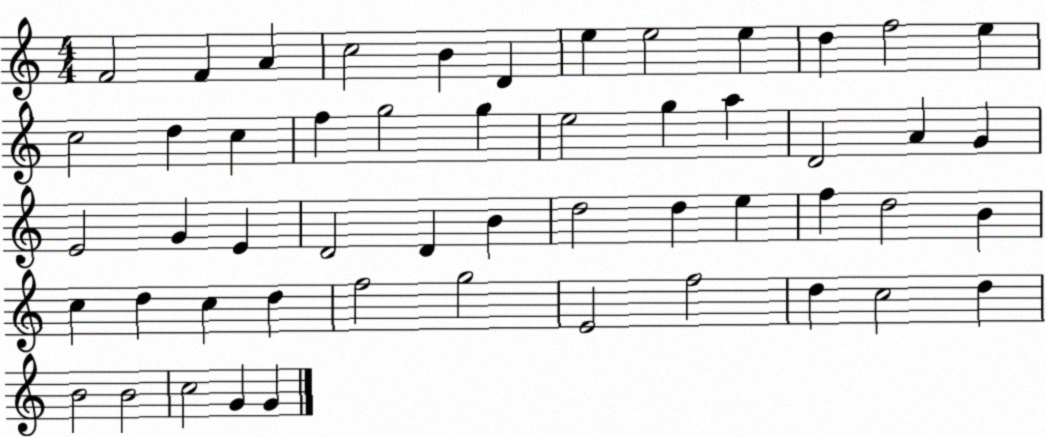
X:1
T:
M:4/4
L:1/8
K:C
F4 F2 A2 | c4 B2 D2 | e2 e4 e2 | d2 f4 e2 |
c4 d2 c2 | f2 g4 g2 | e4 g2 a2 | D4 A2 G2 |
E4 G2 E2 | D4 D2 B2 | d4 d2 e2 | f2 d4 B2 |
c2 d2 c2 d2 | f4 g4 | E4 f4 | d2 c4 d2 |
B4 B4 | c4 G2 G2 |]